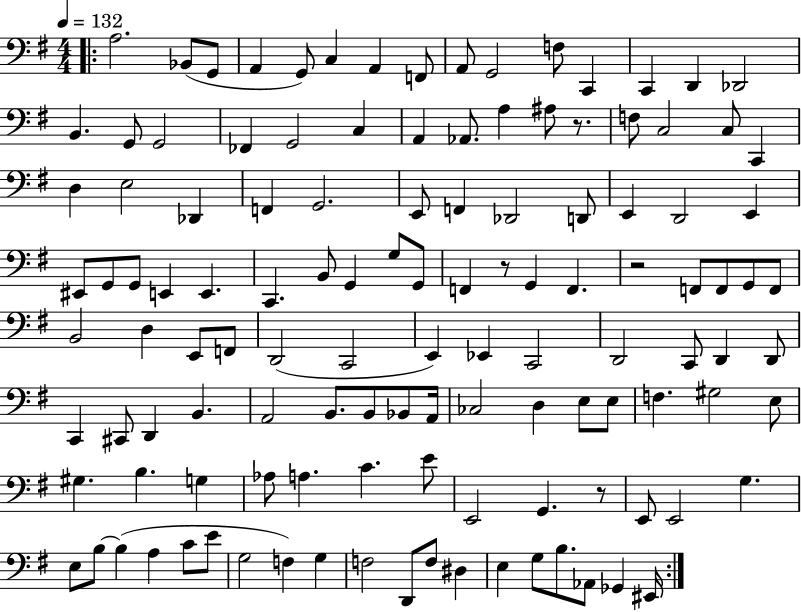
{
  \clef bass
  \numericTimeSignature
  \time 4/4
  \key g \major
  \tempo 4 = 132
  \repeat volta 2 { \bar ".|:" a2. bes,8( g,8 | a,4 g,8) c4 a,4 f,8 | a,8 g,2 f8 c,4 | c,4 d,4 des,2 | \break b,4. g,8 g,2 | fes,4 g,2 c4 | a,4 aes,8. a4 ais8 r8. | f8 c2 c8 c,4 | \break d4 e2 des,4 | f,4 g,2. | e,8 f,4 des,2 d,8 | e,4 d,2 e,4 | \break eis,8 g,8 g,8 e,4 e,4. | c,4. b,8 g,4 g8 g,8 | f,4 r8 g,4 f,4. | r2 f,8 f,8 g,8 f,8 | \break b,2 d4 e,8 f,8 | d,2( c,2 | e,4) ees,4 c,2 | d,2 c,8 d,4 d,8 | \break c,4 cis,8 d,4 b,4. | a,2 b,8. b,8 bes,8 a,16 | ces2 d4 e8 e8 | f4. gis2 e8 | \break gis4. b4. g4 | aes8 a4. c'4. e'8 | e,2 g,4. r8 | e,8 e,2 g4. | \break e8 b8~ b4( a4 c'8 e'8 | g2 f4) g4 | f2 d,8 f8 dis4 | e4 g8 b8. aes,8 ges,4 eis,16 | \break }
}